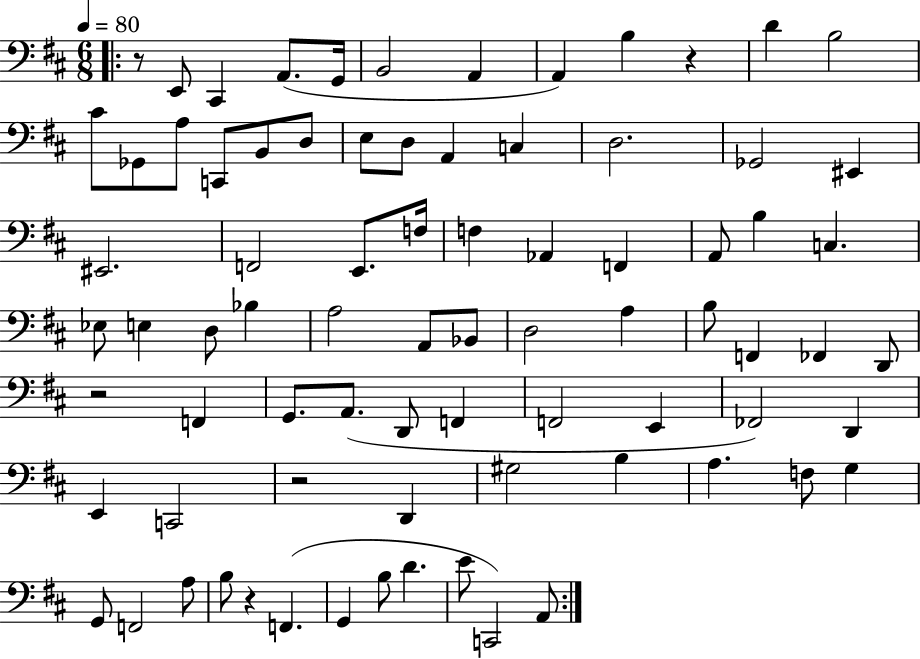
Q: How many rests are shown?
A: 5